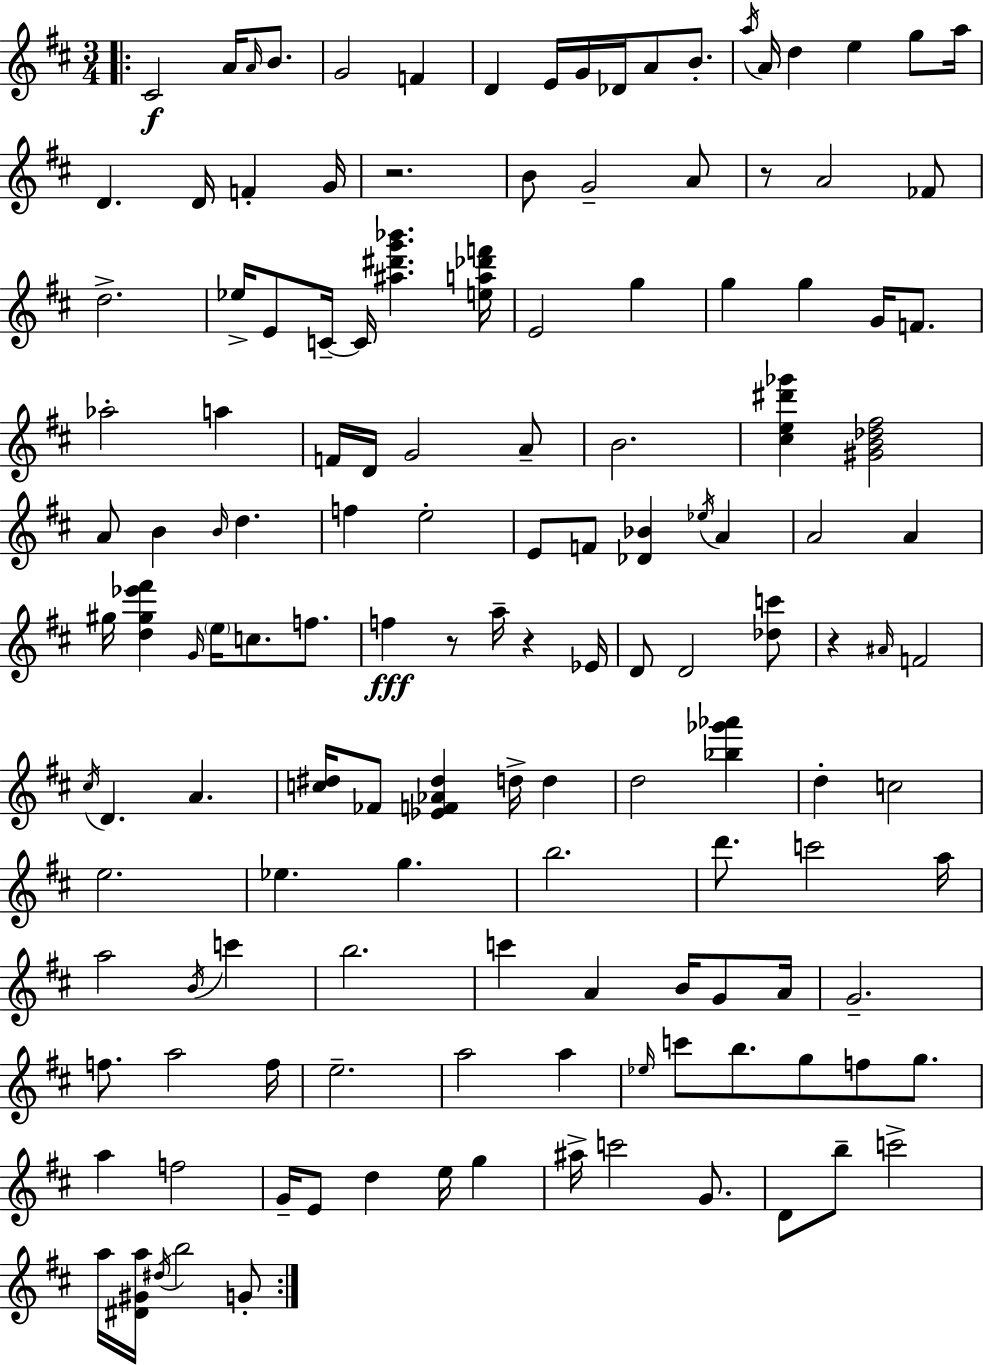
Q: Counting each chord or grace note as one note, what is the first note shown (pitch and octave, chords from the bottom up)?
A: C#4